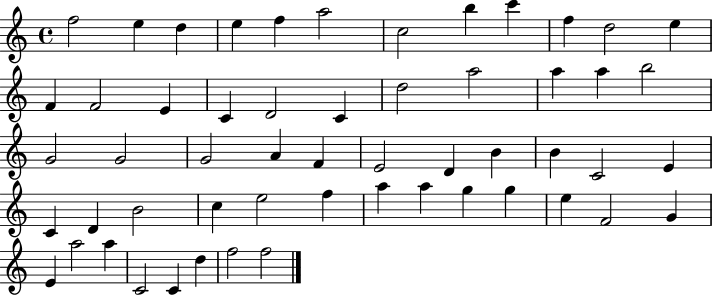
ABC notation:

X:1
T:
M:C
L:1/8
K:C
f4 e2 d2 | e2 f2 a4 | c4 b2 c'2 | f2 d4 e2 |
F2 F4 E2 | C2 D4 C2 | d4 a4 | a2 a2 b4 |
G4 G4 | G4 A2 F2 | E4 D2 B2 | B2 C4 E2 |
C2 D2 B4 | c2 e4 f2 | a2 a2 g2 g2 | e2 F4 G2 |
E2 a4 a2 | C4 C2 d2 | f4 f4 |]